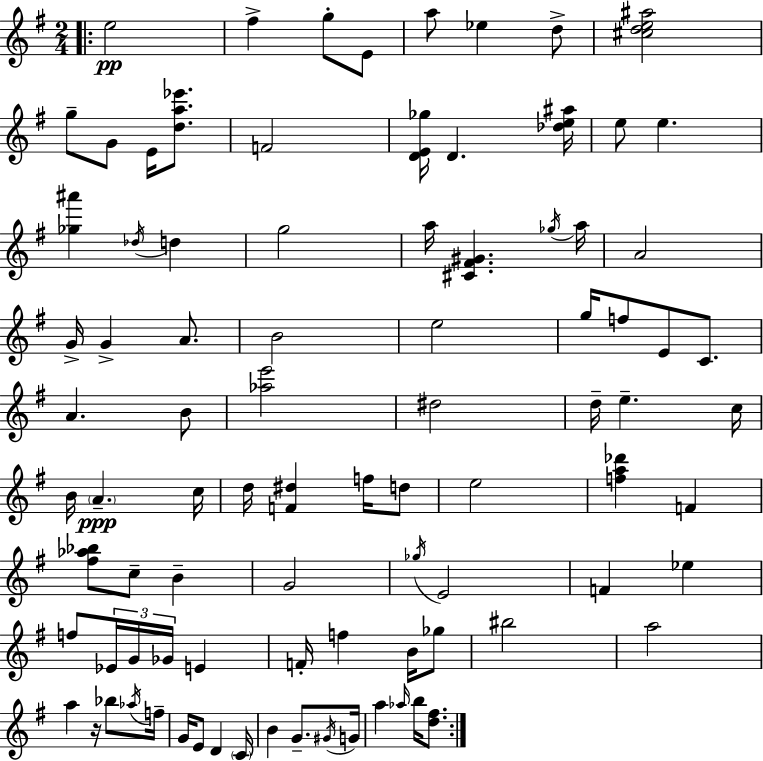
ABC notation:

X:1
T:
M:2/4
L:1/8
K:G
|: !pp!e4 | !accent!f2 .g E | a _e2 !accent!d | [^cde^a]4 |
!tenuto!g G E/2 [da_e']3/2 | =F4 | [DE_g]/2 D3 [_de^a]/2 | e e3 |
[_g^a']2 {/_d/2} =d2 | g4 | a/2 [^CF^G]3 {/_g/2} a/2 | A4 |
!accent!G/2 !accent!G2 A3/2 | B4 | e4 | g/2 =f E C3/2 |
A3 B | [_ae']4 | ^d4 | !tenuto!d/2 !tenuto!e3 c/2 |
B/2 !ppp!!tenuto!A3 c/2 | d/2 [=F^d]2 =f/2 =d | e4 | [=fa_d']2 =F2 |
[f_a_b] !tenuto!c !tenuto!=B2 | G4 | {/_g/2} E4 | =F2 _e2 |
=f (3_E/2 G/2 _G/2 =E2 | .=F/2 =f2 B/2 _g | ^b4 | a4 |
a2 z/2 _b {/_a/2} !tenuto!=f/2 | G/2 E D2 C/2 | B2 !tenuto!G3/2 {/^G/2} =G/2 | a2 {_a/2} b/2 [df]3/2 :|